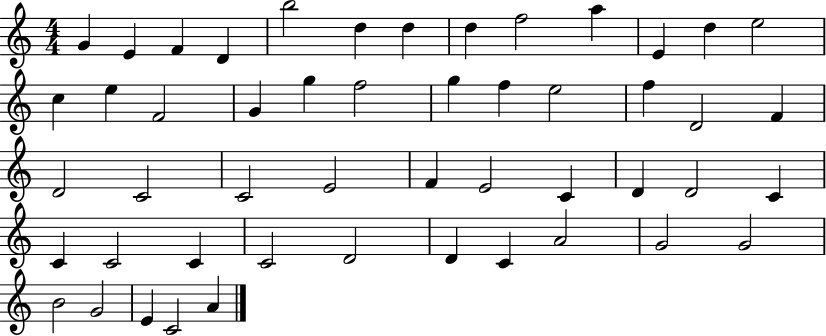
{
  \clef treble
  \numericTimeSignature
  \time 4/4
  \key c \major
  g'4 e'4 f'4 d'4 | b''2 d''4 d''4 | d''4 f''2 a''4 | e'4 d''4 e''2 | \break c''4 e''4 f'2 | g'4 g''4 f''2 | g''4 f''4 e''2 | f''4 d'2 f'4 | \break d'2 c'2 | c'2 e'2 | f'4 e'2 c'4 | d'4 d'2 c'4 | \break c'4 c'2 c'4 | c'2 d'2 | d'4 c'4 a'2 | g'2 g'2 | \break b'2 g'2 | e'4 c'2 a'4 | \bar "|."
}